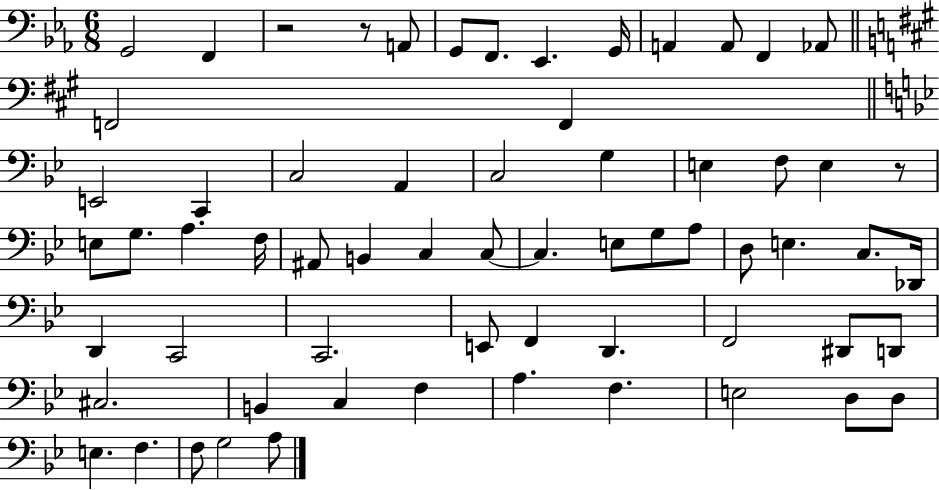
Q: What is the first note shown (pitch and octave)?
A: G2